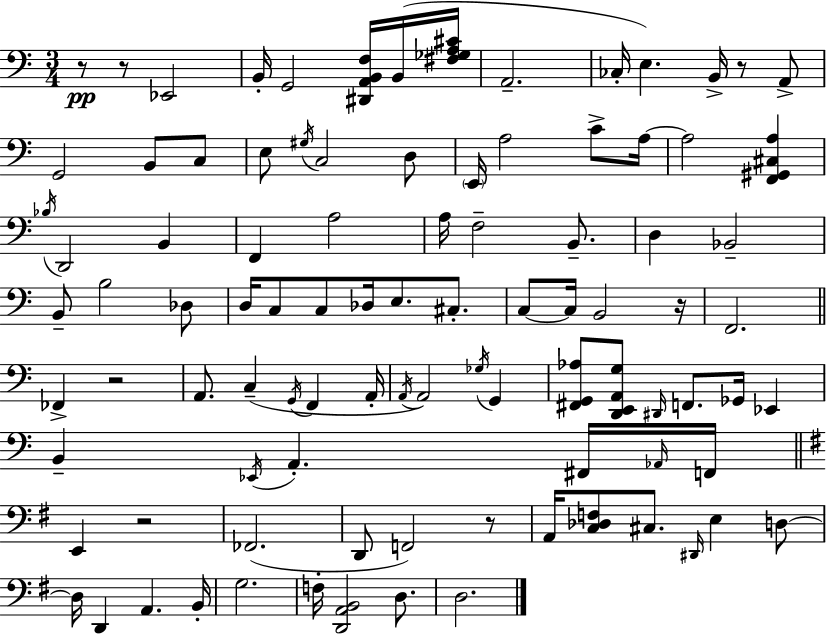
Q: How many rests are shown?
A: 7